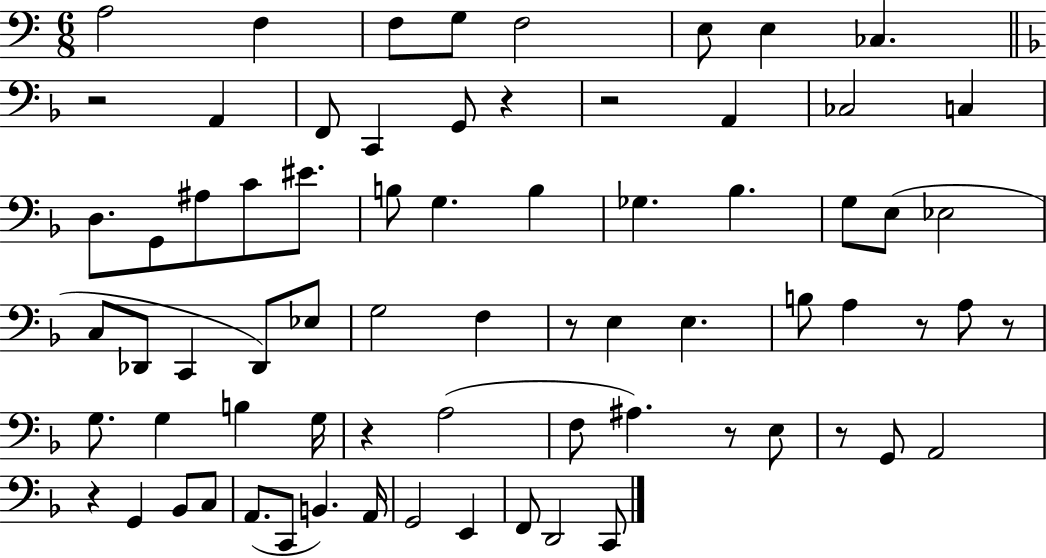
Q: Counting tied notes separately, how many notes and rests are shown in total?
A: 72